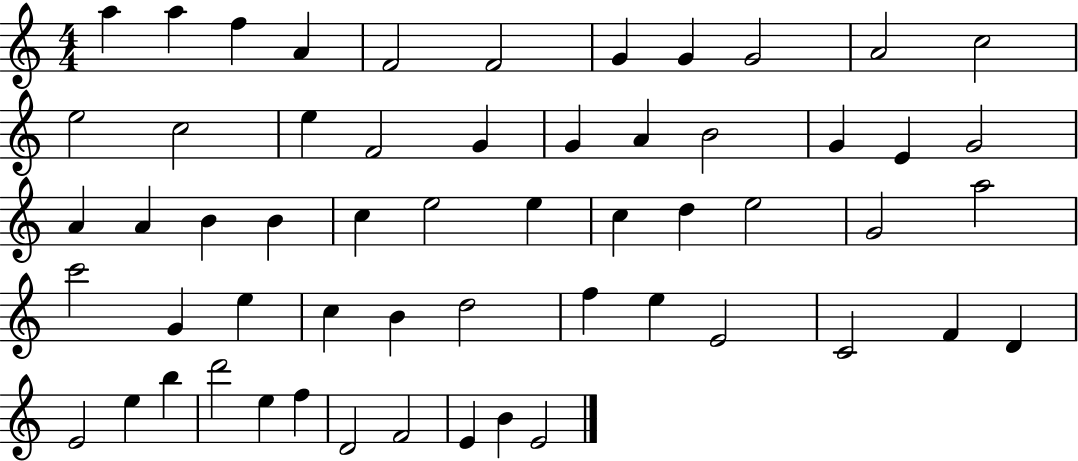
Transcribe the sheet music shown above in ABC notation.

X:1
T:
M:4/4
L:1/8
K:C
a2 a2 f2 A2 | F4 F4 | G2 G2 G4 | A4 c4 |
e4 c4 | e2 F4 G2 | G2 A2 B4 | G2 E2 G4 |
A2 A2 B2 B2 | c2 e4 e2 | c2 d2 e4 | G4 a4 |
c'4 G2 e2 | c2 B2 d4 | f2 e2 E4 | C4 F2 D2 |
E4 e2 b2 | d'4 e2 f2 | D4 F4 | E2 B2 E4 |]